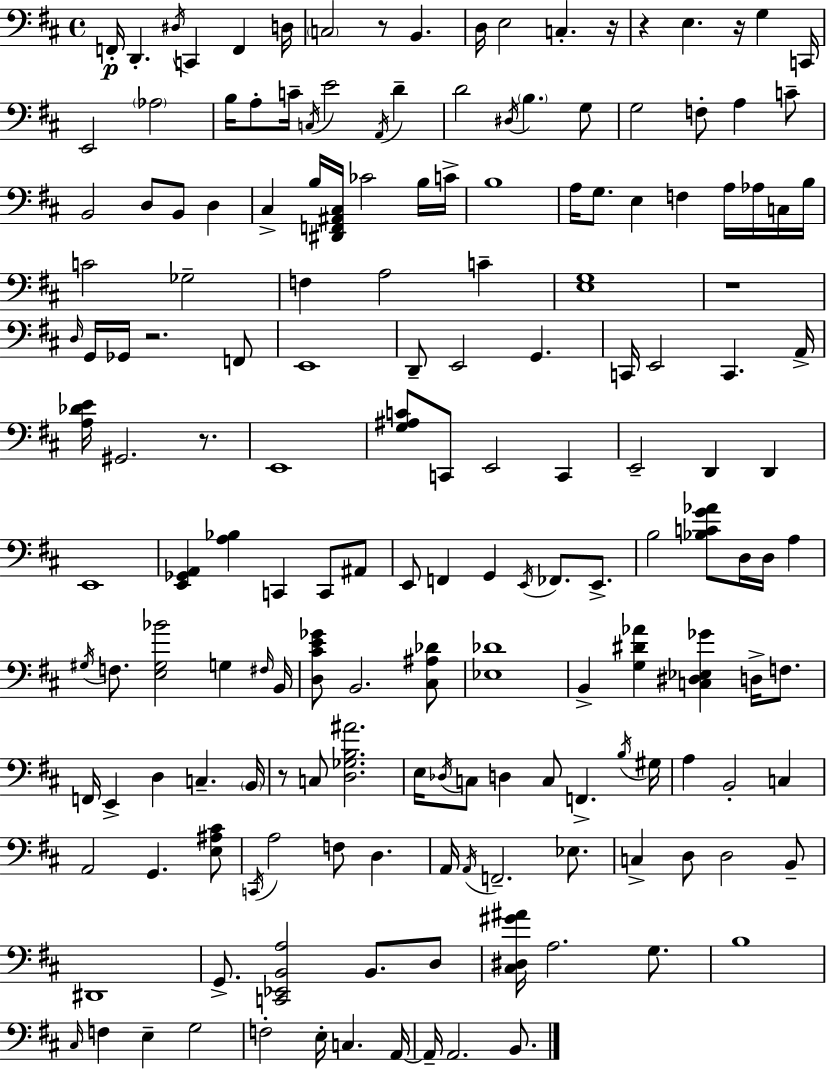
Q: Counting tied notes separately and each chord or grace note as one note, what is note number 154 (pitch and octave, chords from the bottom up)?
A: F3